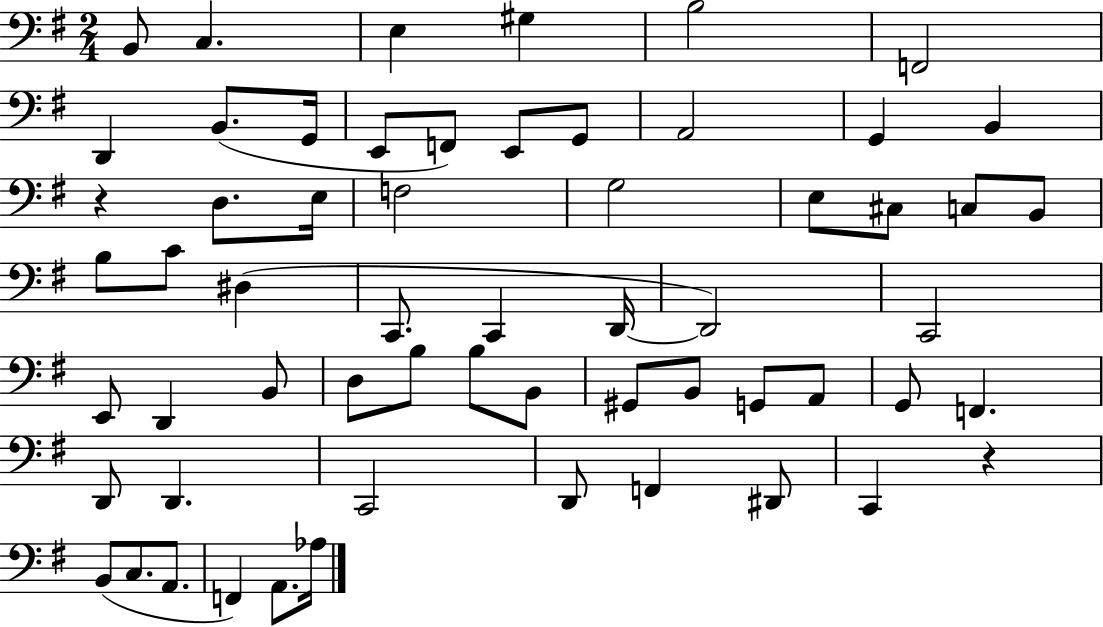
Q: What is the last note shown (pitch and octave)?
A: Ab3